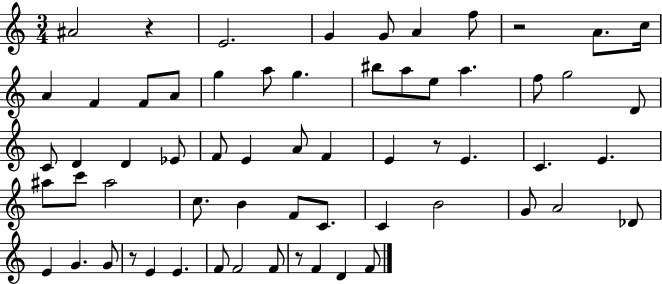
X:1
T:
M:3/4
L:1/8
K:C
^A4 z2 | E6 | G2 G A2 f | z4 A3/2 c/2 |
A2 F2 F A | g2 a g3 | ^b a e a3 | f g4 D |
C D2 D2 _E | F E2 A F2 | E2 z E3 | C3 E3 |
^a c' ^a4 | c3/2 B2 F C3/2 | C2 B4 | G A4 _D |
E2 G3 G | z E2 E3 | F F4 F | z F2 D2 F |]